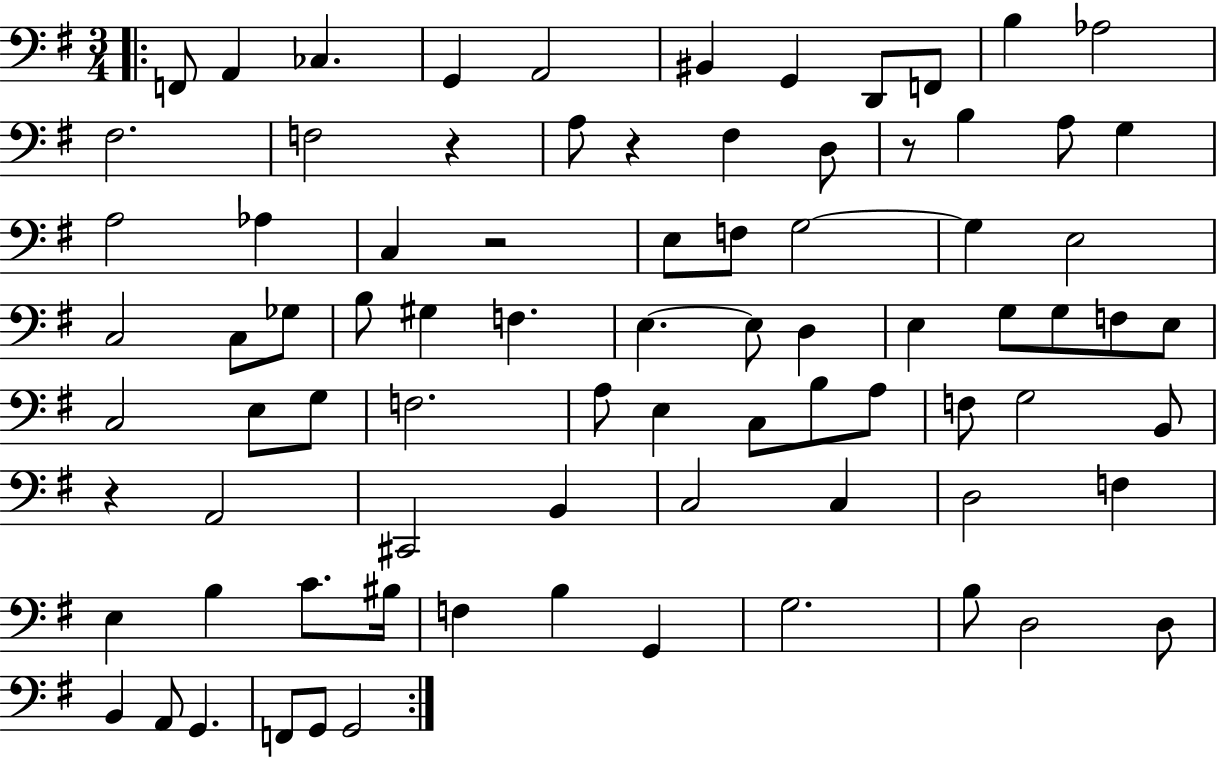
X:1
T:
M:3/4
L:1/8
K:G clef=bass
|: =F,, A,,2 _C,3 | G,,2 A,,4 | ^B,,2 G,,2 D,, =F,, | B,2 _A,4 |
F,6 | =F,4 z2 | A, z2 F,2 D, | z B,2 A, G,2 |
A,4 _A,2 | C,2 z4 | E, =F, G,4- | G,2 E,4 |
C,4 C, _G, | B, ^G,2 =F,3 | E,3- E, D,2 | E,2 G, G, =F, E, |
C,4 E, G, | =F,6 | A, E,2 C, B, A, | =F, G,4 B,, |
z2 A,,4 | ^C,,4 B,,2 | C,4 C,2 | D,4 =F,2 |
E,2 B,2 C3/2 ^B,/2 | =F,2 B,2 G,,2 | G,6 | B, D,4 D, |
B,,2 A,, G,,3 | =F,, G,, G,,4 :|